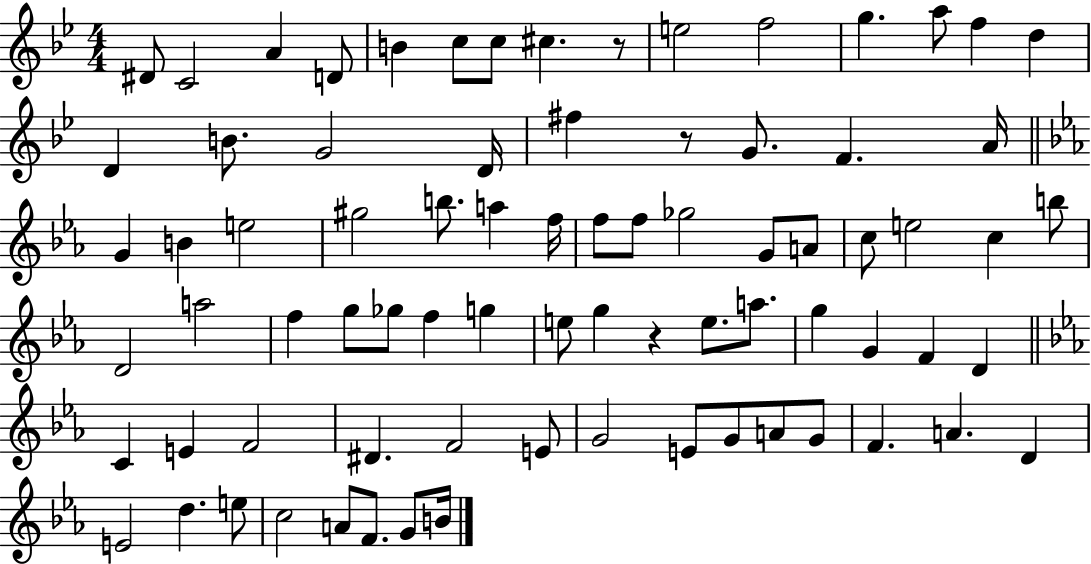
D#4/e C4/h A4/q D4/e B4/q C5/e C5/e C#5/q. R/e E5/h F5/h G5/q. A5/e F5/q D5/q D4/q B4/e. G4/h D4/s F#5/q R/e G4/e. F4/q. A4/s G4/q B4/q E5/h G#5/h B5/e. A5/q F5/s F5/e F5/e Gb5/h G4/e A4/e C5/e E5/h C5/q B5/e D4/h A5/h F5/q G5/e Gb5/e F5/q G5/q E5/e G5/q R/q E5/e. A5/e. G5/q G4/q F4/q D4/q C4/q E4/q F4/h D#4/q. F4/h E4/e G4/h E4/e G4/e A4/e G4/e F4/q. A4/q. D4/q E4/h D5/q. E5/e C5/h A4/e F4/e. G4/e B4/s